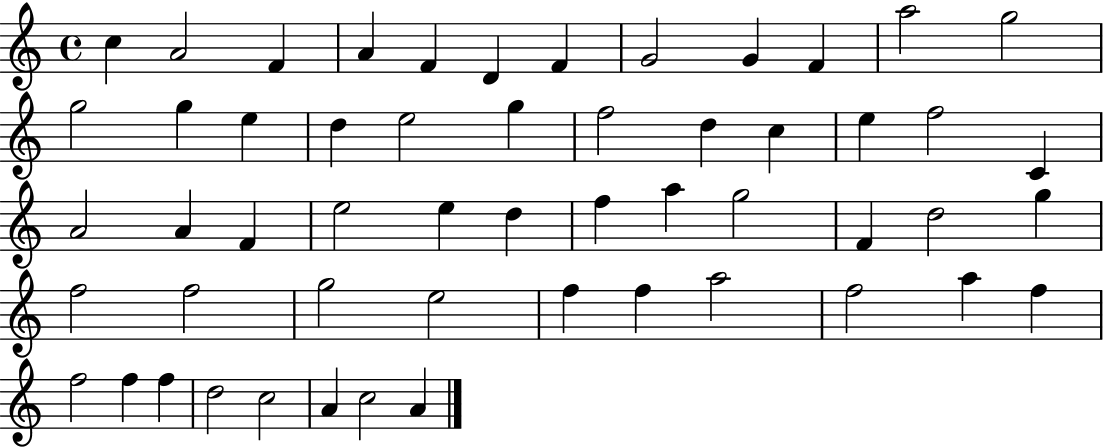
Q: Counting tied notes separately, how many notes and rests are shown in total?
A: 54